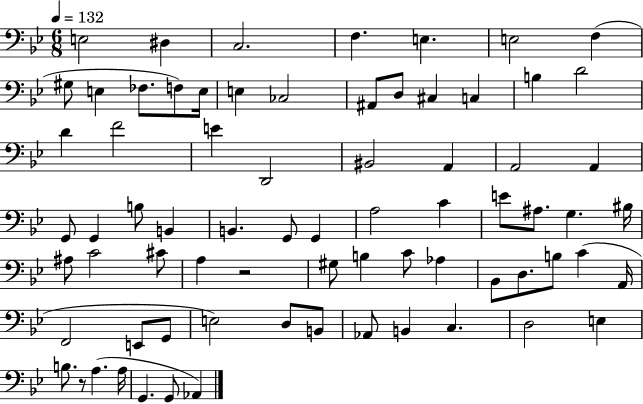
X:1
T:
M:6/8
L:1/8
Q:1/4=132
K:Bb clef=bass
=E,4 ^D,2 | C,6 | F,3 =E,3 | =E,4 (F,2 |
^G, =E,2 _F,3/2 =F,) =E,/2 | =E,2 _C,4 | ^A,, D, ^C,2 =C,2 | =B,2 D4 |
D2 F4 | =E2 D,,4 | ^B,,4 A,,2 | A,,4 A,,2 |
G,, G,,2 =B, =B,,2 | =B,,3 G,, G,,2 | A,4 C2 | =E ^A,3/2 G,3 ^B,/2 |
^A, C4 ^C | A,2 z4 | ^G, =B,2 C _A,2 | B,, D,3/2 =B, (C2 A,,/2 |
F,,4 =E,, G,, | =E,4) D, =B,, | _A,, =B,,2 C,3 | D,4 =E,2 |
=B,3/2 z (A,3 A,/2 | G,,3 G,, _A,,2) |]